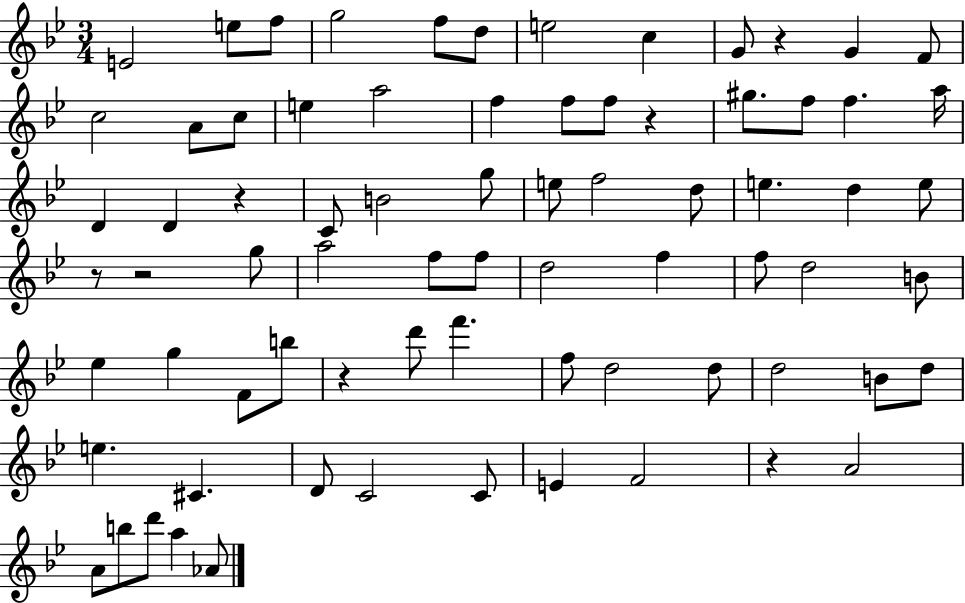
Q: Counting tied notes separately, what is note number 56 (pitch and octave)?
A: E5